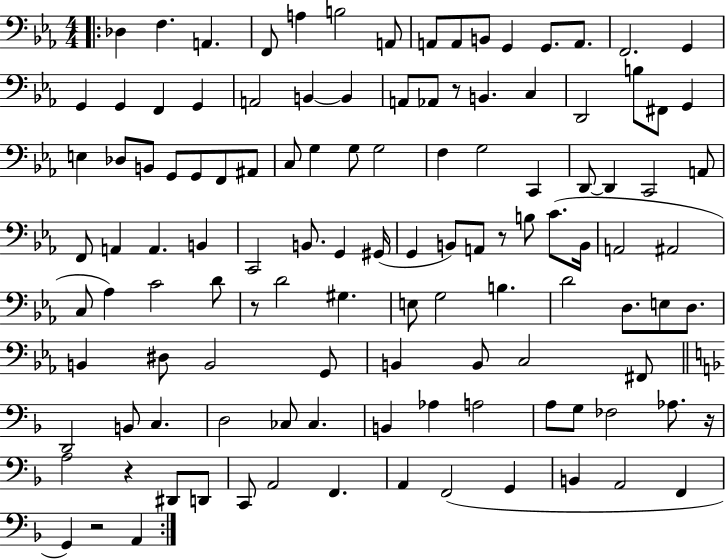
X:1
T:
M:4/4
L:1/8
K:Eb clef=bass
|: _D,2 F,3 =A,,3 | F,, =A,2 =B,4 =A,, | =A,, =A,, =B,, G,,2 G,,3/2 =A,,3/2 | F,,6 G,,2 |
G,,2 G,,2 F,,2 G,,2 | =A,,4 =B,,2- =B,,2 | =A,, _A,, z =B,,3 C,2 | D,,4 =B, ^F,, G,,2 |
=E,2 _D, =B,, G,, G,, F,, ^A,, | C, G,2 G, G,4 | F,2 G,4 C,,2 | D,,- D,,2 C,,4 =A,, |
F,, =A,,2 =A,,3 =B,,2 | C,,4 =B,,3/2 G,,2 (^G,,/2 | G,,2 =B,,) =A,, z =B, (C3/2 =B,,/2 | =A,,4 ^A,,4 |
C, A,2) C4 D | z D4 ^G,3 | =E, G,4 =B,3 | D4 D,3/2 =E, D,3/2 |
=B,,2 ^D, =B,,4 G,, | =B,,2 =B,, C,4 ^F,, ||
K:F clef=bass
D,,4 =B,, C,3 | D,4 _C, _C,3 | =B,,2 _A,2 =A,4 | A, G, _F,4 _A,3/2 z/2 |
A,4 z2 ^D,, =D,, | C,, A,,4 F,,3 | A,,2 (F,,4 G,,2 | =B,,2 A,,4 F,,2 |
G,,2) z4 A,,2 :|